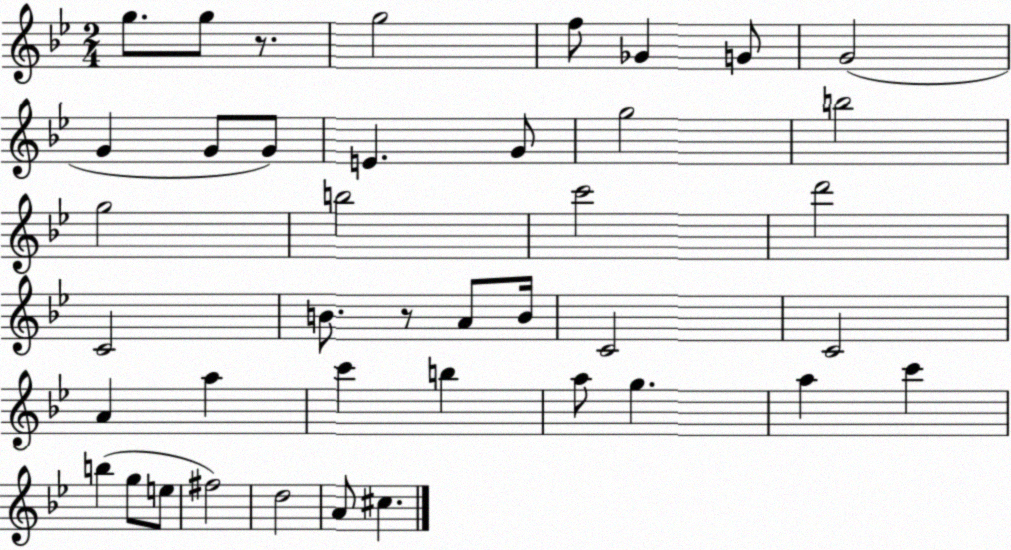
X:1
T:
M:2/4
L:1/8
K:Bb
g3/2 g z3/2 | g4 | f _G2 =G | (G4 |
G2 G G) | =E3 G | g4 | =b4 |
g4 | =b4 | c'4 | d'4 |
C4 | =B3/2 z A =B/2 | C4 | C4 |
A2 a2 | c'2 =b2 | a g3 | a2 c'2 |
(=b2 g =e | ^f4) | d4 | A ^c3 |]